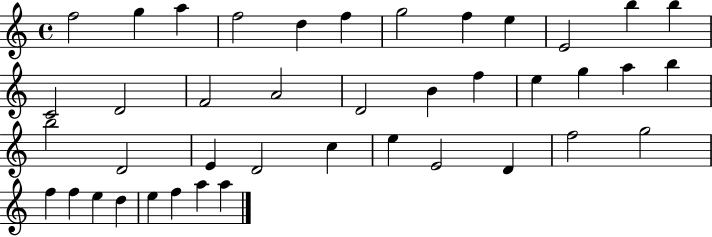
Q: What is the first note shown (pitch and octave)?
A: F5